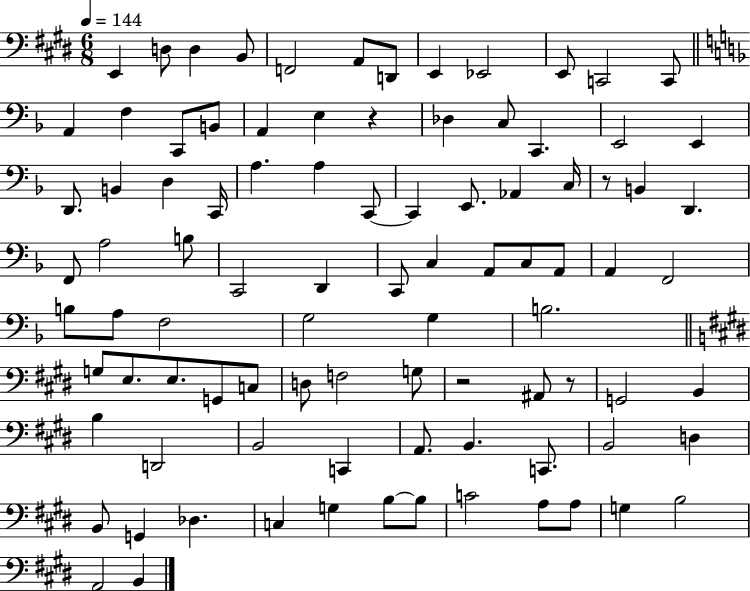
X:1
T:
M:6/8
L:1/8
Q:1/4=144
K:E clef=bass
E,,2 =D, =D,2 B,, | =F,,4 A,, =D,, | E,,2 _E,,4 | E,, =C,,4 =C,, ||
K:Dm clef=bass
A,,2 F,2 C,, =B,, | A,,2 E,2 z2 | _D,2 C, C,,3 | E,,4 E,,2 |
D,,3/2 =B,,2 D,2 C,,/2 | A,3 A,2 C,,- | C,,2 E,,3/2 _A,,2 C,/2 | z =B,,2 D,,3 |
F,, A,4 =B, | C,,4 D,,2 | C,, C,2 A,, C, A,, | A,,2 F,,4 |
=B, A, F,4 | G,4 G,2 | =B,6 ||
K:E clef=bass
=G, E,3/2 E,3/2 =G,, =C, | =D, =F,4 =G, | z4 ^A,, z | =G,,4 B,,2 |
B,2 =D,,4 | B,,4 =C,,2 | A,,3/2 B,,3 =C,,3/2 | B,,4 =D,2 |
B,, =G,,2 _D,3 | =C,2 =G,2 B,- B, | =C4 A, A, | =G,2 B,4 |
A,,4 B,,2 |]